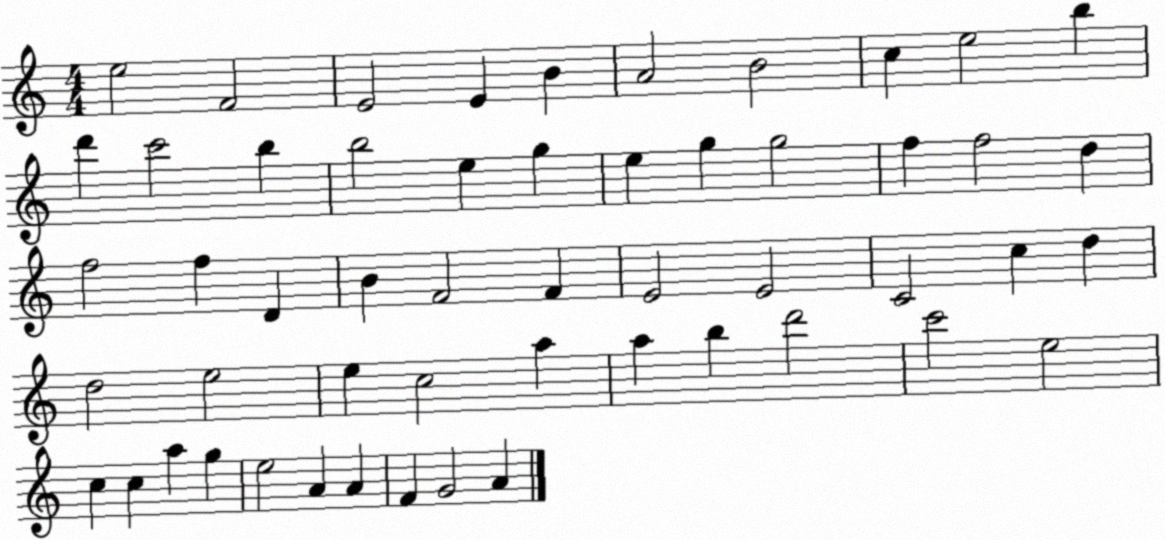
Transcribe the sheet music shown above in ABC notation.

X:1
T:
M:4/4
L:1/8
K:C
e4 F4 | E4 E2 B2 | A4 B4 | c2 e4 b2 |
d'2 c'4 b2 | b4 e2 g2 | e2 g2 g4 | f2 f4 d2 |
f4 f2 D2 | B2 F4 F2 | E4 E4 | C4 c2 d2 |
d4 e4 | e2 c4 a2 | a2 b2 d'4 | c'4 e4 |
c2 c2 a2 g2 | e4 A2 A2 | F2 G4 A2 |]